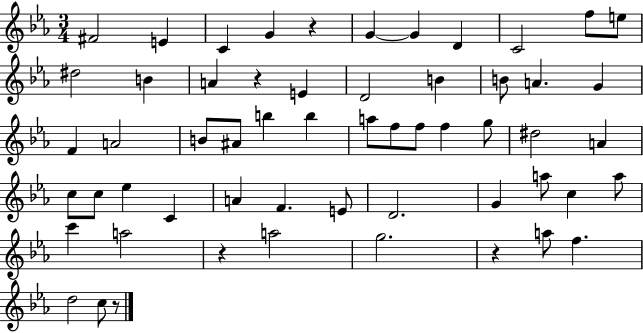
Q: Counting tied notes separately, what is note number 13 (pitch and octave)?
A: A4